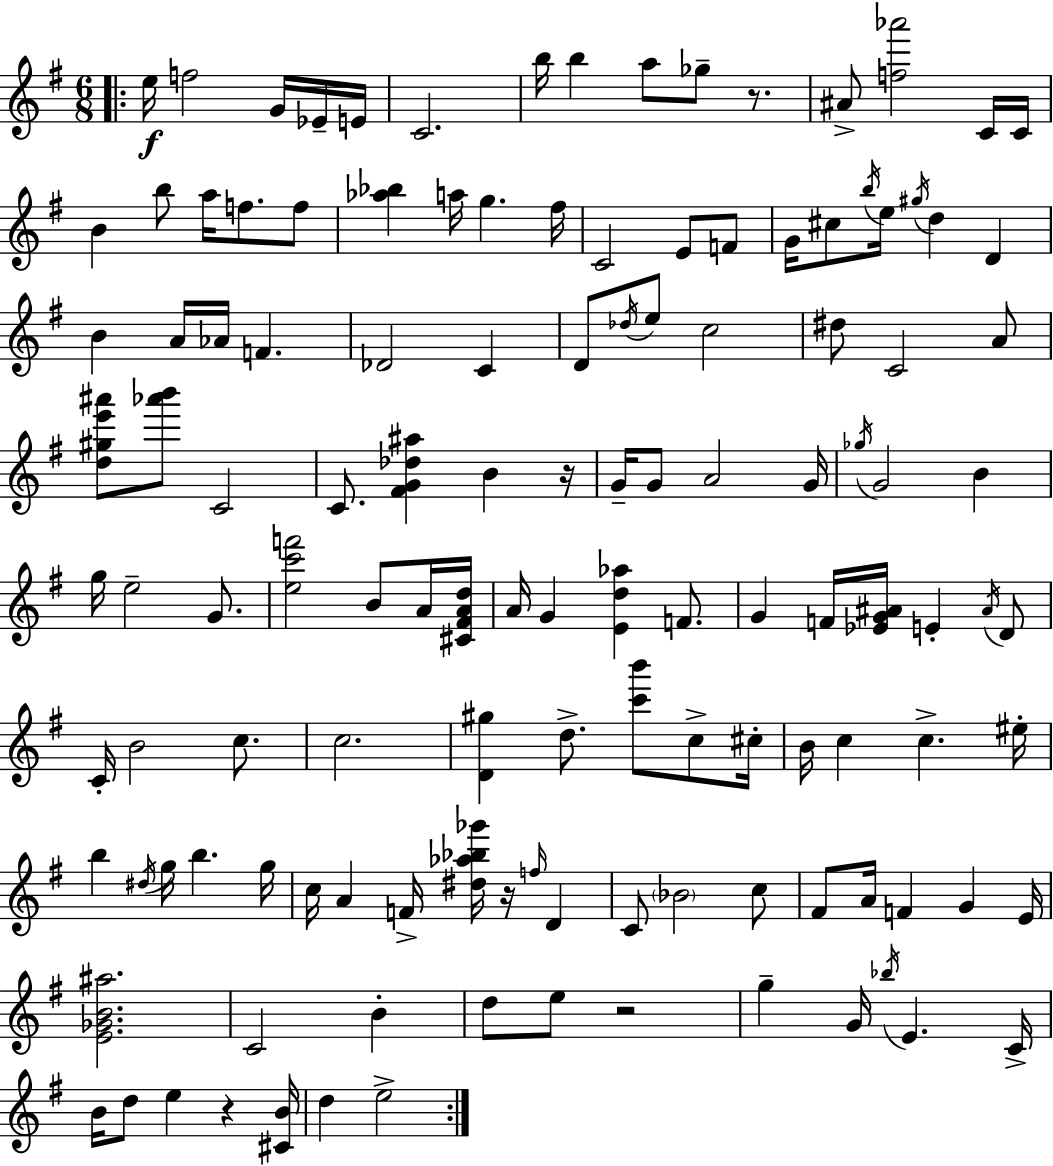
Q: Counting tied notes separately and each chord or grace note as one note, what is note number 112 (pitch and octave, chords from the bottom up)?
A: D5